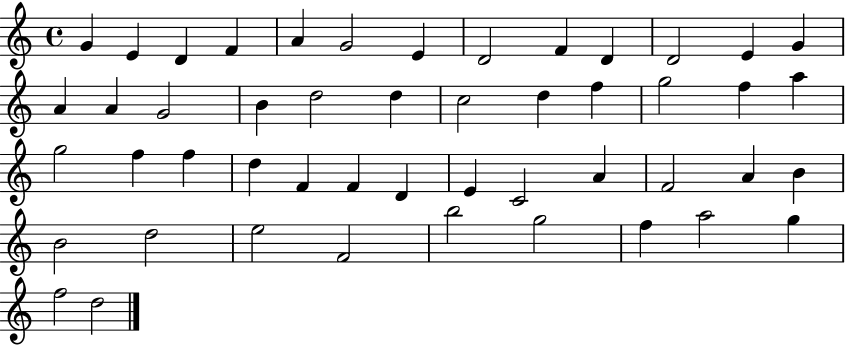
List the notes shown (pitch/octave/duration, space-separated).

G4/q E4/q D4/q F4/q A4/q G4/h E4/q D4/h F4/q D4/q D4/h E4/q G4/q A4/q A4/q G4/h B4/q D5/h D5/q C5/h D5/q F5/q G5/h F5/q A5/q G5/h F5/q F5/q D5/q F4/q F4/q D4/q E4/q C4/h A4/q F4/h A4/q B4/q B4/h D5/h E5/h F4/h B5/h G5/h F5/q A5/h G5/q F5/h D5/h